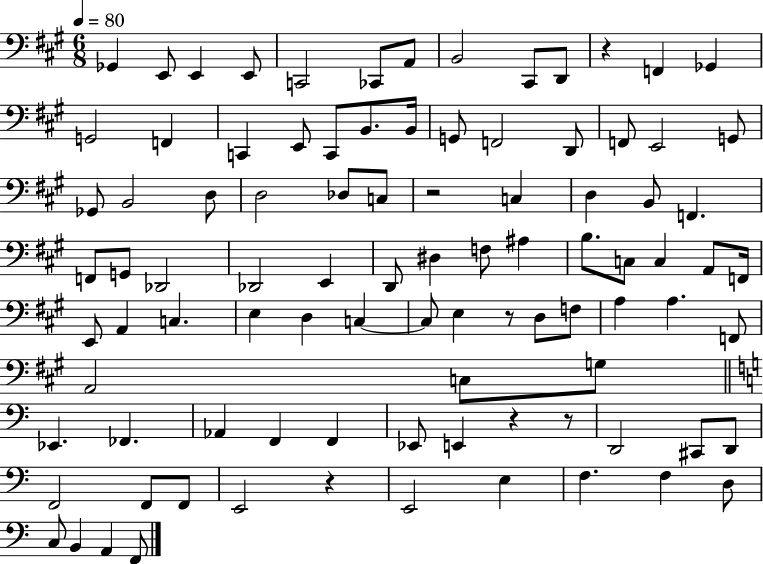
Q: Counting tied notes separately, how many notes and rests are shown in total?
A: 94